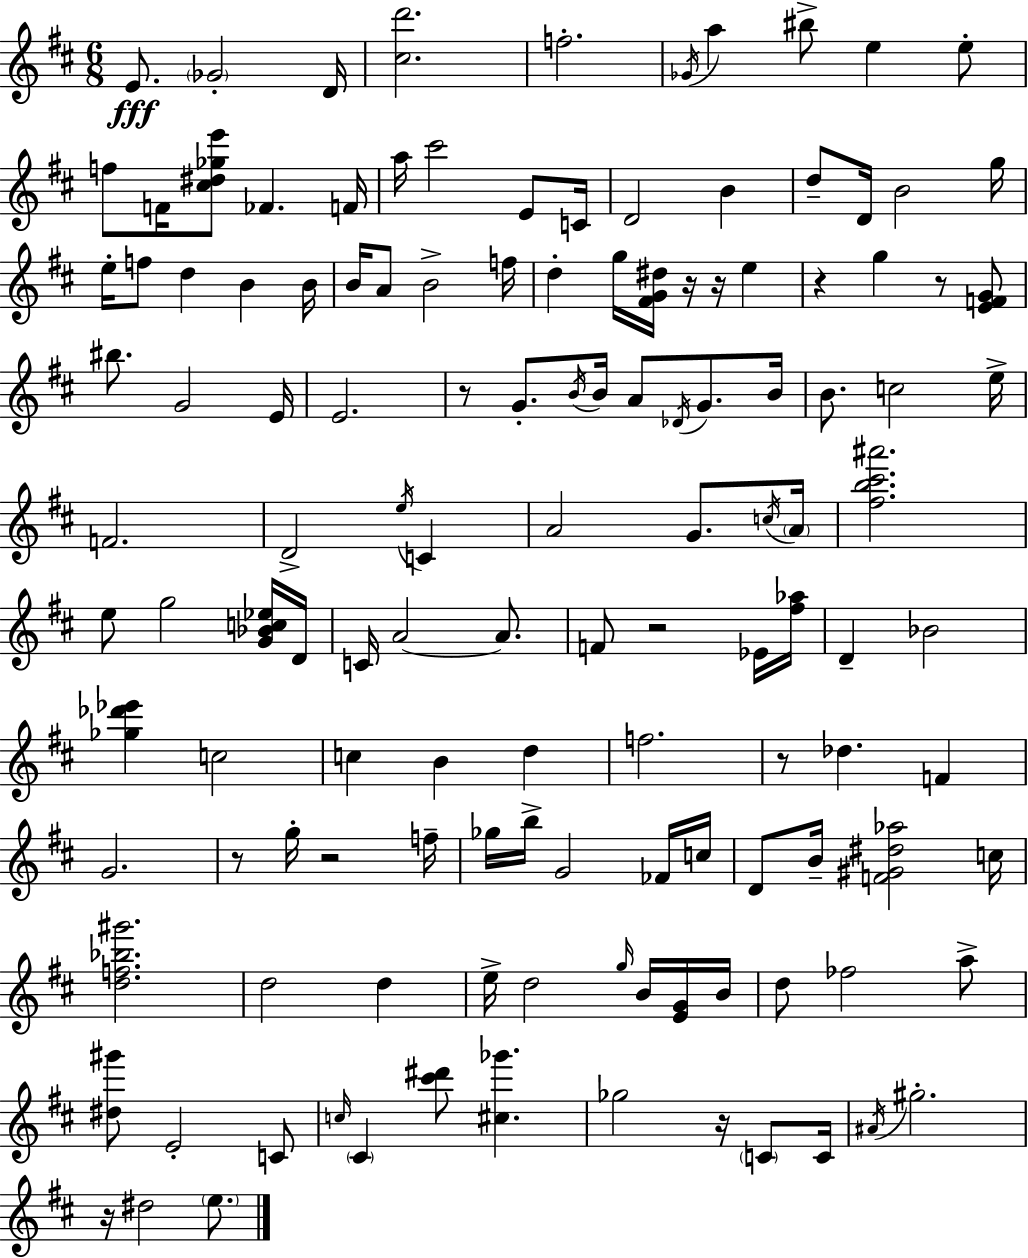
X:1
T:
M:6/8
L:1/8
K:D
!fff!E3/2 ._G4 D/2 | [cd']6 | .=f6 | {/_G/2} a2 !accent!^b e2 .e |
=f =F/2 [c^d_ge'] _F3 =F/2 | a/2 c'4 E =C/2 | D4 B2 | !tenuto!d D/2 B4 g/2 |
.e/2 =f d2 B2 B/2 | B/2 A !accent!B4 =f/2 | .d2 g/2 [FG^d]/2 z/2 z/2 e2 | z2 g2 z [E=FG] |
^b3/2 G4 E/2 | E6 | z .G3/2 {/B/2} B/2 A {/_D/2} G3/2 B/2 | B3/2 =c4 !accent!e/2 |
=F6 | !accent!D4 {/e/2} =C2 | A4 G3/2 {/=c/2} A/2 | [fbc'^a']6 |
e g4 [G_B=c_e]/2 D/2 | =C/2 A4- A3/2 | =F z4 _E/2 [^f_a]/2 | !tenuto!D2 _B4 |
[_g_d'_e']2 =c4 | =c2 B2 d2 | =f6 | z _d3 =F2 |
G6 | z .g/2 z4 !tenuto!=f/2 | _g/2 !accent!b/2 =G4 _F/2 =c/2 | D !tenuto!B/2 [=F^G^d_a]4 =c/2 |
[d=f_b^g']6 | d4 d2 | !accent!e/2 d4 {g/2} B/2 [EG]/2 B/2 | d _f4 !accent!a |
[^d^g'] .E4 =C | {=c/2} ^C2 [^c'^d'] [^c_g']3 | _g4 z/2 =C =C/2 | {/^A/2} .^g6 |
z/2 ^d4 e3/2 |]